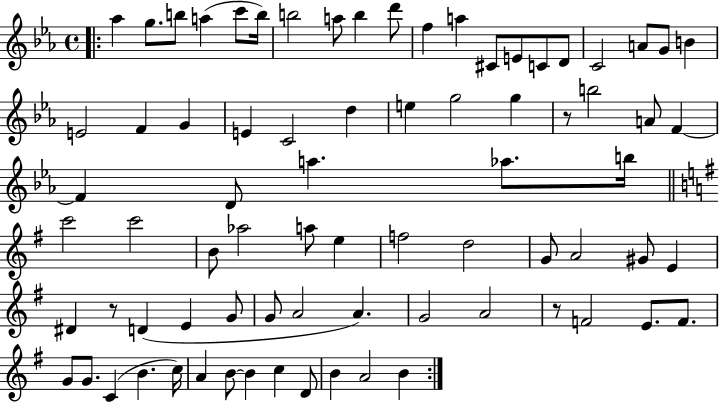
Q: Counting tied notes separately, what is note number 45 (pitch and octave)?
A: D5